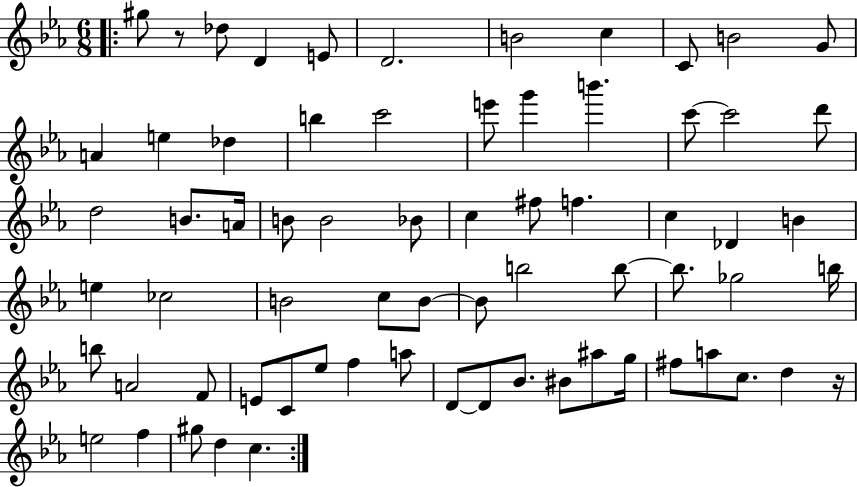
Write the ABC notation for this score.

X:1
T:
M:6/8
L:1/8
K:Eb
|: ^g z _d =D2 =E | D6 | =B4 c2 | C =B4 G |
=A2 =e2 _d2 | =b2 c'4 | =e' g'2 =b'3 | c'- c'4 d' |
d4 =B3/2 =A/2 | =B =B4 _B | c2 ^f =f3 | c2 _D2 =B2 |
=e2 _c4 | =B4 c =B- | =B =b4 =b- | =b3/2 _g4 =b/2 |
=b =A4 F | =E C _e f2 =a | D- D B3/2 ^B ^a g/2 | ^f =a c3/2 d2 z/2 |
=e4 f2 | ^g d2 c3 :|